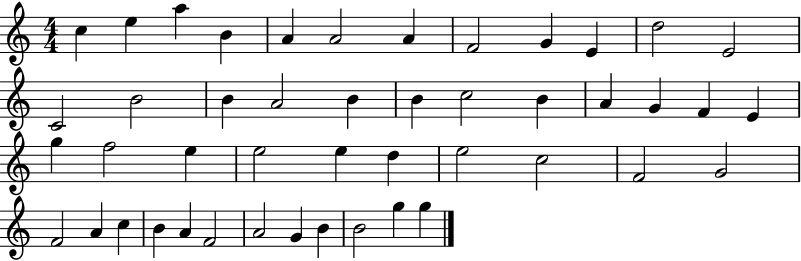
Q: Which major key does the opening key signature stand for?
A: C major